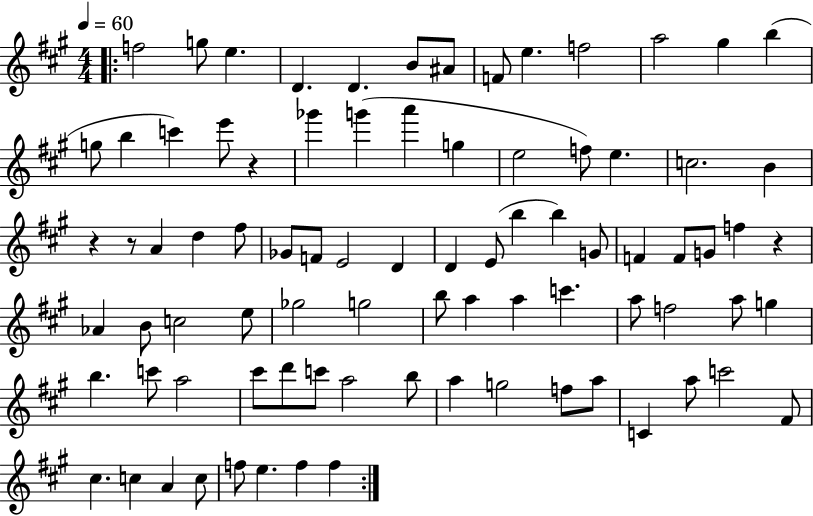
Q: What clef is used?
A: treble